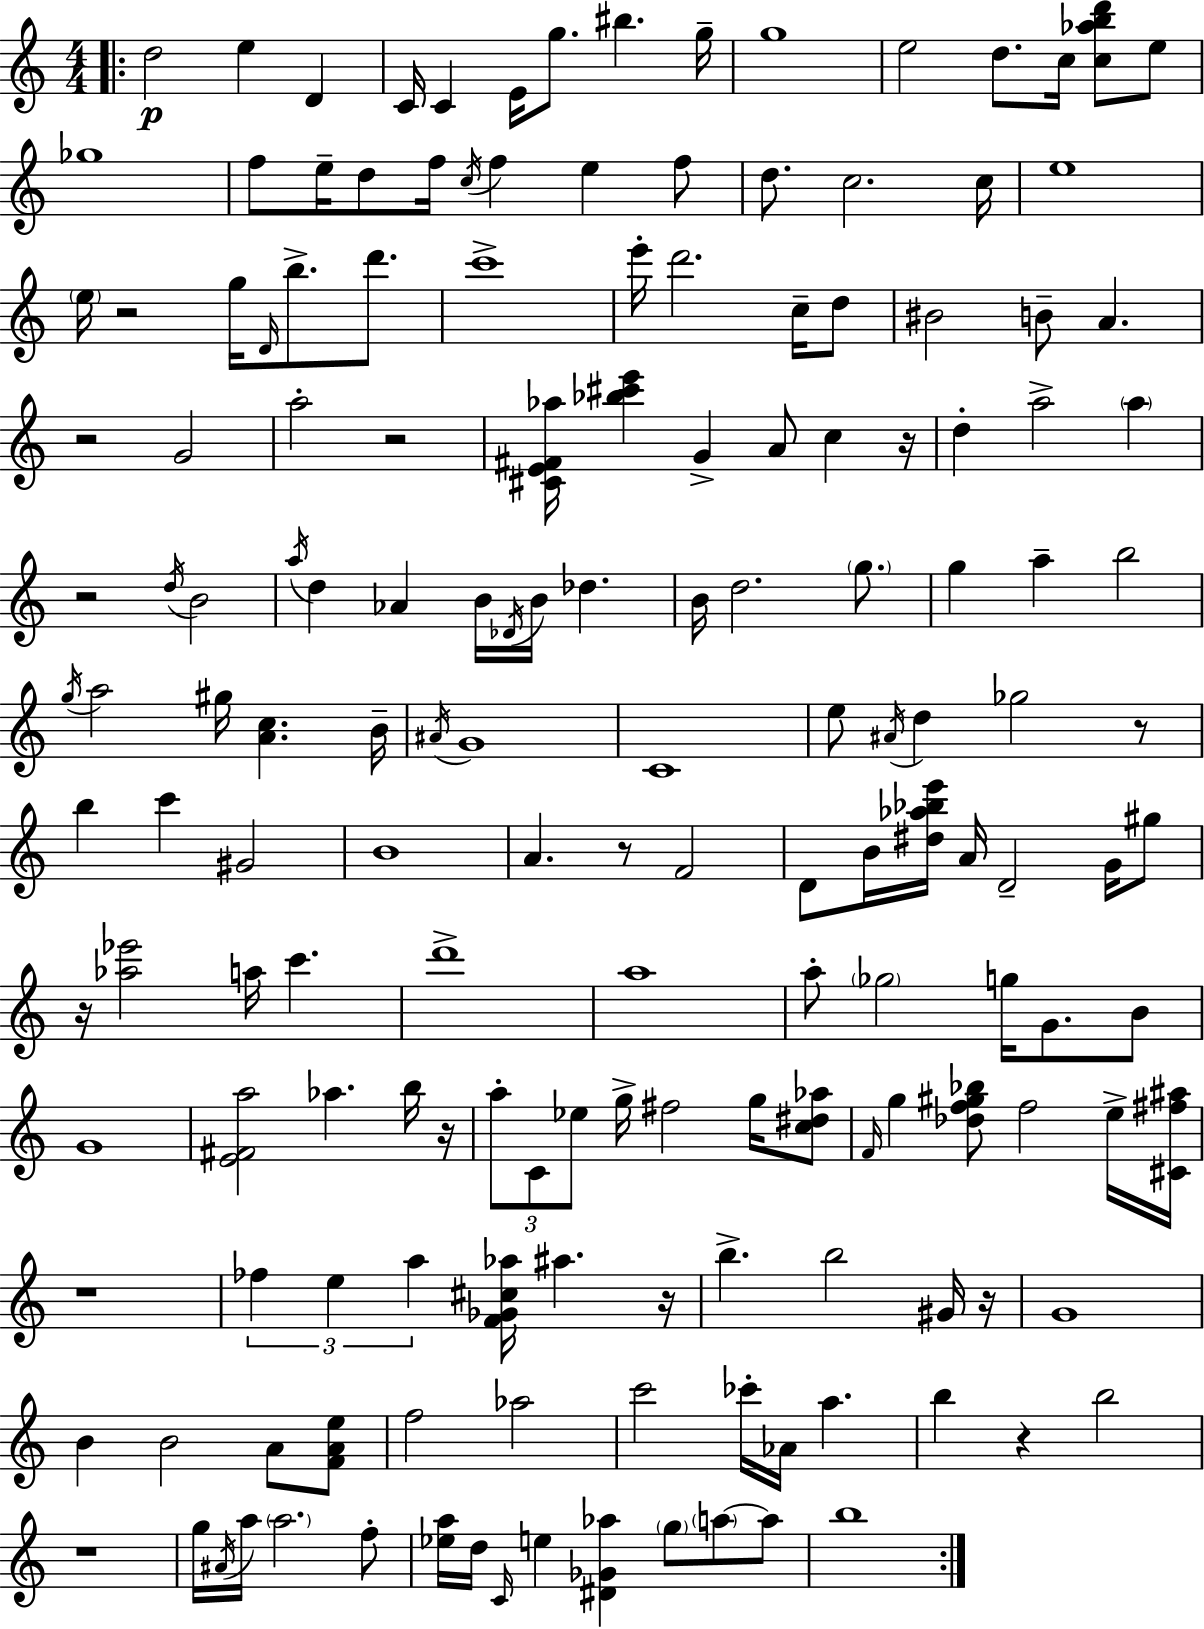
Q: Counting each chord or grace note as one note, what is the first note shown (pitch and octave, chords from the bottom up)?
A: D5